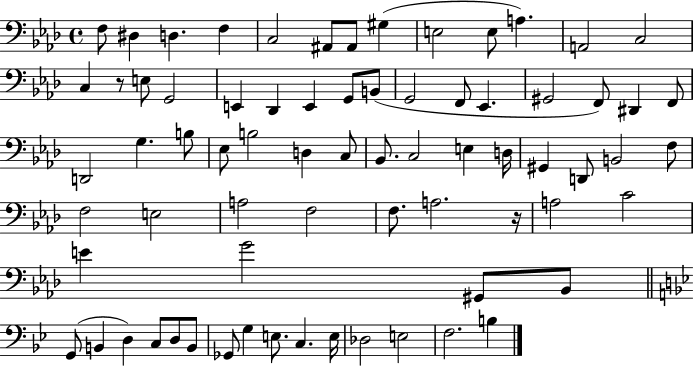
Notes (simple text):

F3/e D#3/q D3/q. F3/q C3/h A#2/e A#2/e G#3/q E3/h E3/e A3/q. A2/h C3/h C3/q R/e E3/e G2/h E2/q Db2/q E2/q G2/e B2/e G2/h F2/e Eb2/q. G#2/h F2/e D#2/q F2/e D2/h G3/q. B3/e Eb3/e B3/h D3/q C3/e Bb2/e. C3/h E3/q D3/s G#2/q D2/e B2/h F3/e F3/h E3/h A3/h F3/h F3/e. A3/h. R/s A3/h C4/h E4/q G4/h G#2/e Bb2/e G2/e B2/q D3/q C3/e D3/e B2/e Gb2/e G3/q E3/e. C3/q. E3/s Db3/h E3/h F3/h. B3/q